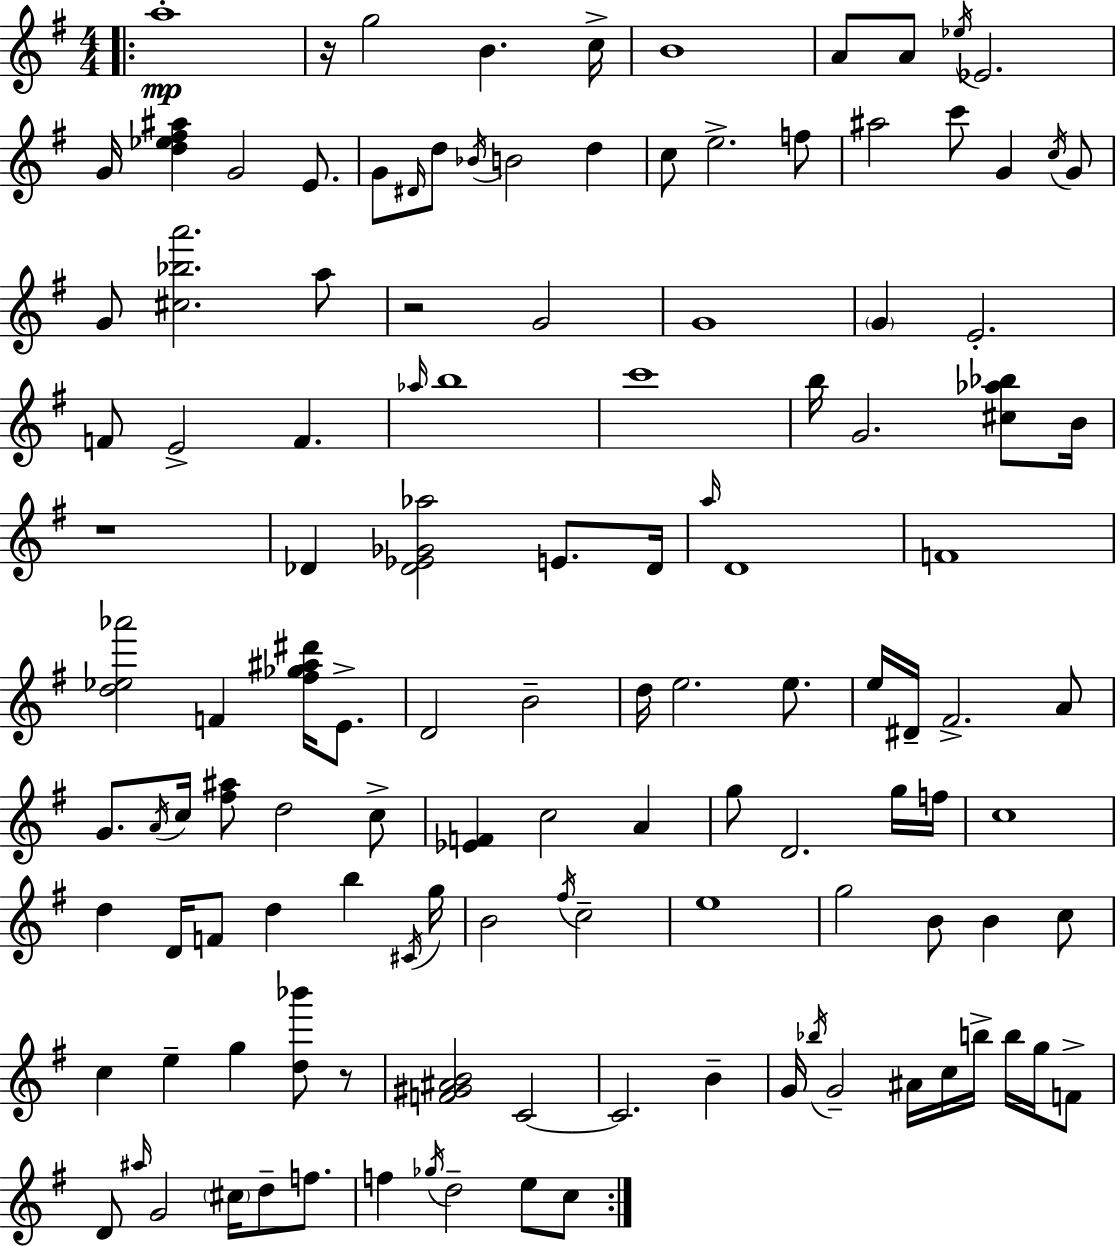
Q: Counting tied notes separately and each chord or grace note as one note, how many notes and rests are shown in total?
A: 125